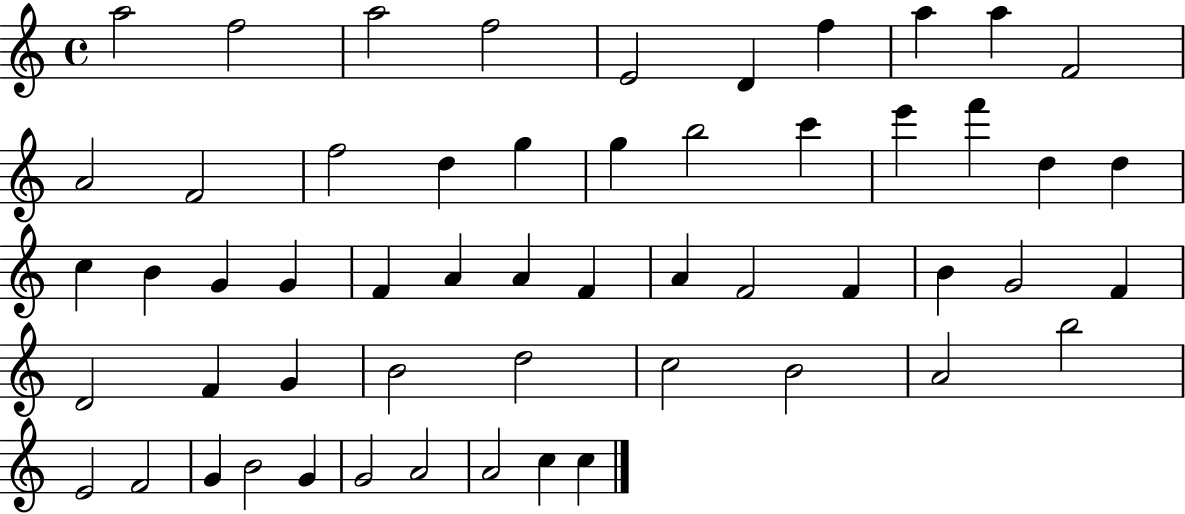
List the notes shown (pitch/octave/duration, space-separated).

A5/h F5/h A5/h F5/h E4/h D4/q F5/q A5/q A5/q F4/h A4/h F4/h F5/h D5/q G5/q G5/q B5/h C6/q E6/q F6/q D5/q D5/q C5/q B4/q G4/q G4/q F4/q A4/q A4/q F4/q A4/q F4/h F4/q B4/q G4/h F4/q D4/h F4/q G4/q B4/h D5/h C5/h B4/h A4/h B5/h E4/h F4/h G4/q B4/h G4/q G4/h A4/h A4/h C5/q C5/q